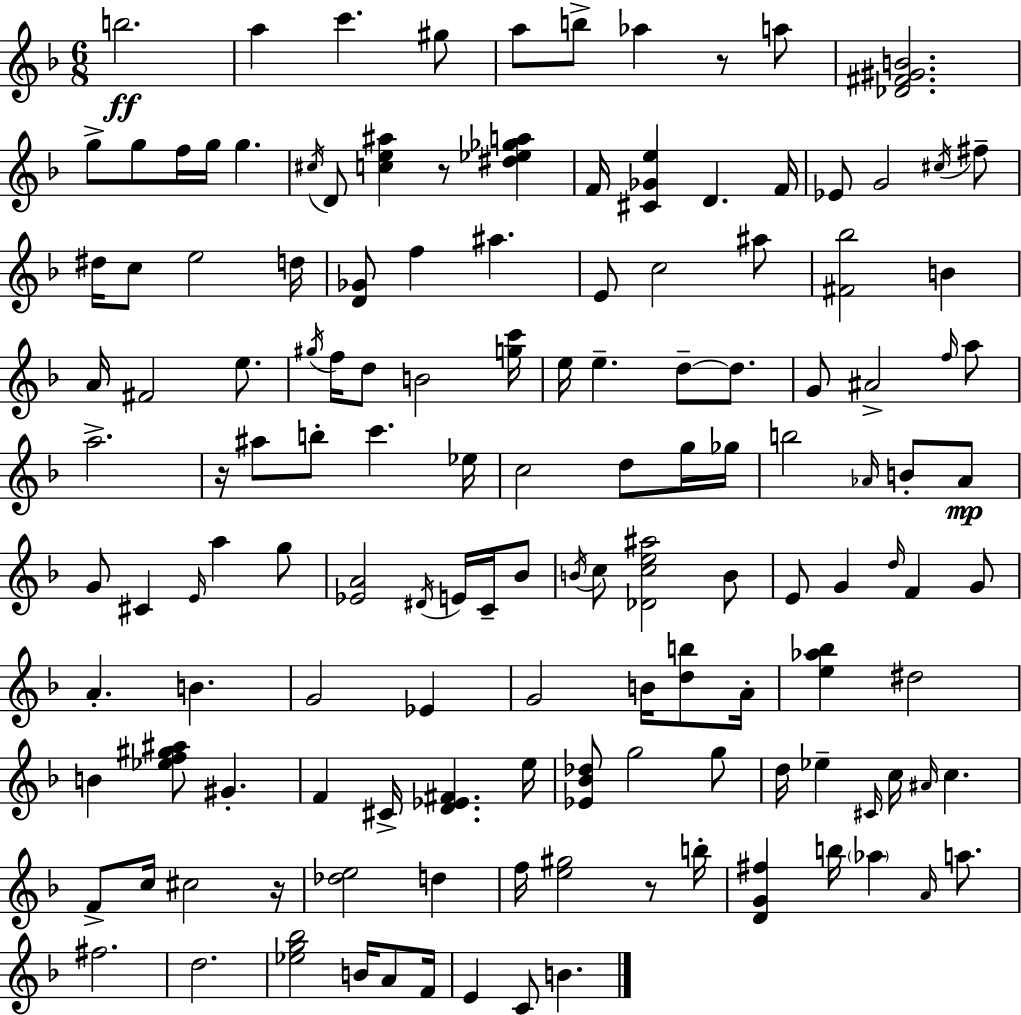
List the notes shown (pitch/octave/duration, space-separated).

B5/h. A5/q C6/q. G#5/e A5/e B5/e Ab5/q R/e A5/e [Db4,F#4,G#4,B4]/h. G5/e G5/e F5/s G5/s G5/q. {C#5/s} D4/e [C5,E5,A#5]/q R/e [D#5,Eb5,Gb5,A5]/q F4/s [C#4,Gb4,E5]/q D4/q. F4/s Eb4/e G4/h {C#5/s} F#5/e D#5/s C5/e E5/h D5/s [D4,Gb4]/e F5/q A#5/q. E4/e C5/h A#5/e [F#4,Bb5]/h B4/q A4/s F#4/h E5/e. {G#5/s} F5/s D5/e B4/h [G5,C6]/s E5/s E5/q. D5/e D5/e. G4/e A#4/h {F5/s} A5/e A5/h. R/s A#5/e B5/e C6/q. Eb5/s C5/h D5/e G5/s Gb5/s B5/h {Ab4/s} B4/e Ab4/e G4/e C#4/q {E4/s} A5/q G5/e [Eb4,A4]/h {D#4/s} E4/s C4/s Bb4/e {B4/s} C5/e [Db4,C5,E5,A#5]/h B4/e E4/e G4/q {D5/s} F4/q G4/e A4/q. B4/q. G4/h Eb4/q G4/h B4/s [D5,B5]/e A4/s [E5,Ab5,Bb5]/q D#5/h B4/q [Eb5,F5,G#5,A#5]/e G#4/q. F4/q C#4/s [D4,Eb4,F#4]/q. E5/s [Eb4,Bb4,Db5]/e G5/h G5/e D5/s Eb5/q {C#4/s} C5/s {A#4/s} C5/q. F4/e C5/s C#5/h R/s [Db5,E5]/h D5/q F5/s [E5,G#5]/h R/e B5/s [D4,G4,F#5]/q B5/s Ab5/q {A4/s} A5/e. F#5/h. D5/h. [Eb5,G5,Bb5]/h B4/s A4/e F4/s E4/q C4/e B4/q.